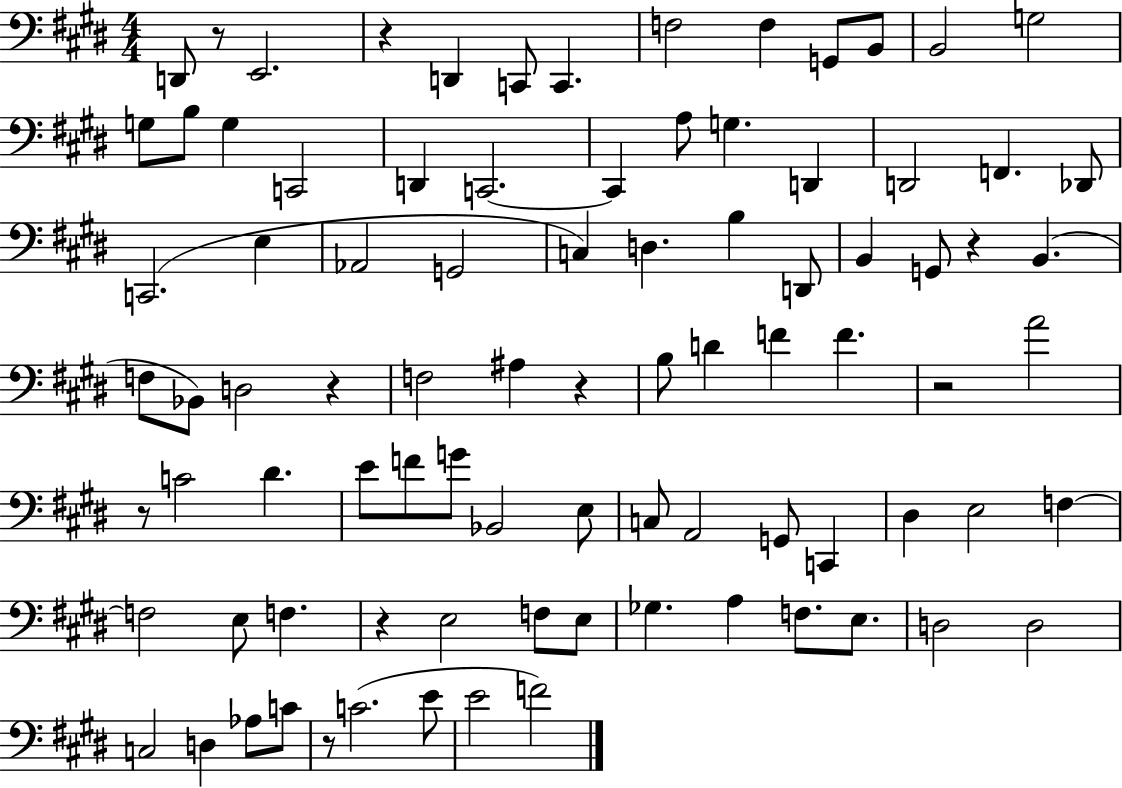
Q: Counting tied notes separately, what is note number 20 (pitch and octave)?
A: G3